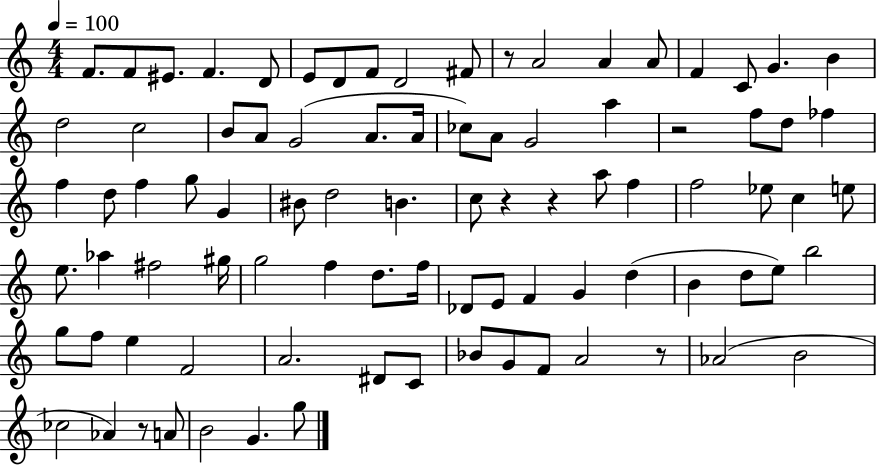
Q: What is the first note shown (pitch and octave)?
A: F4